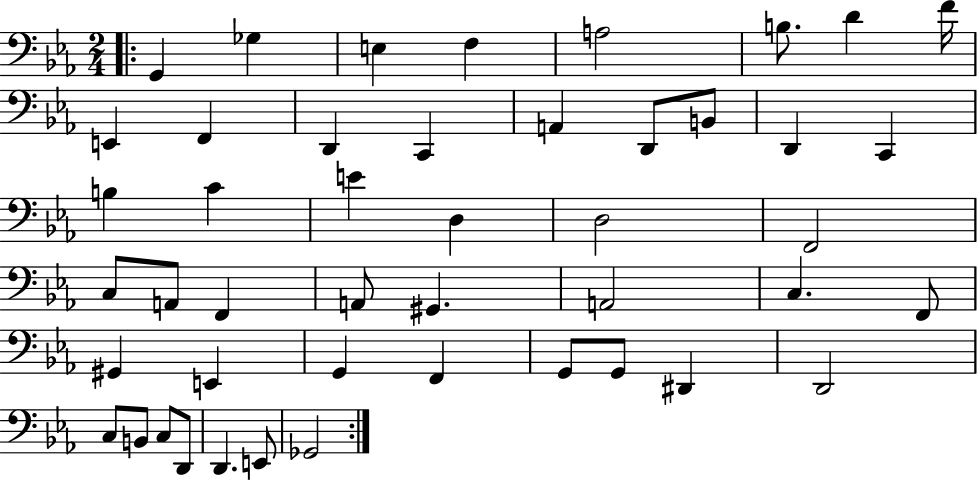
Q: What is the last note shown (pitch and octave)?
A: Gb2